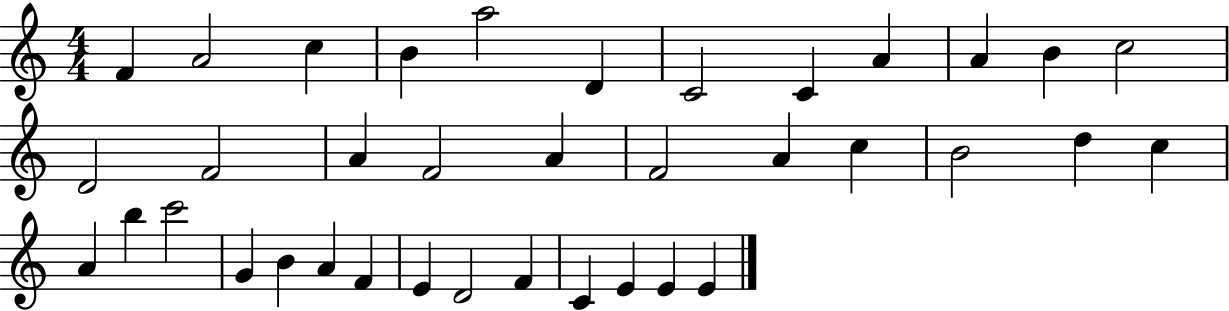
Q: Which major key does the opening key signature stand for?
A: C major